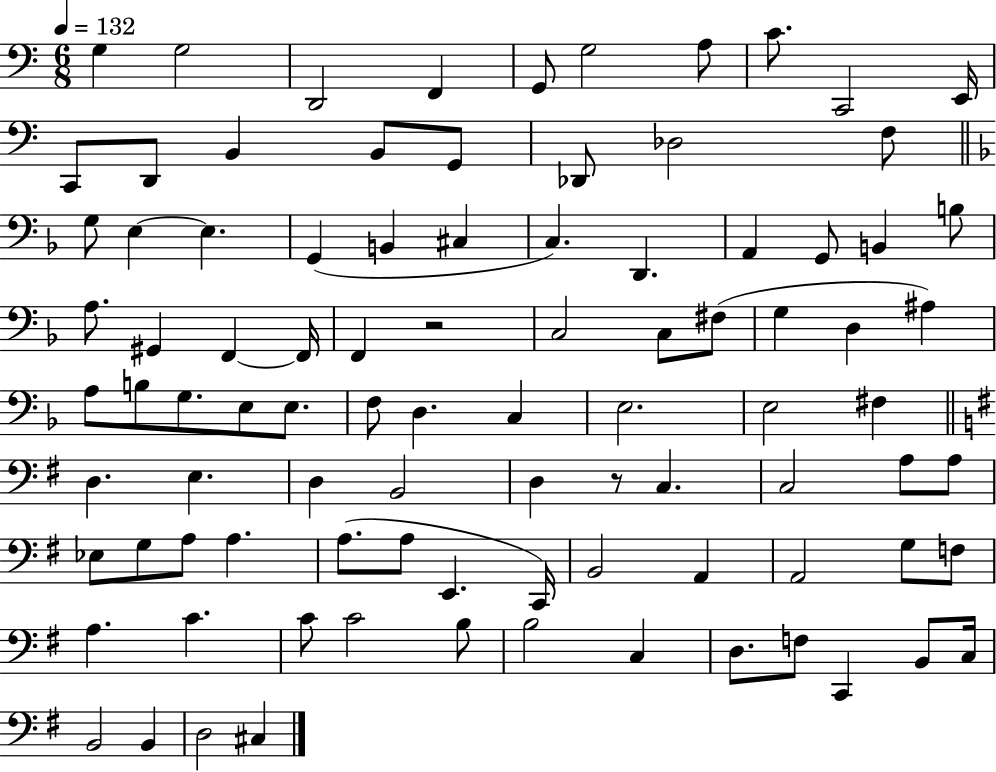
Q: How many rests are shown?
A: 2